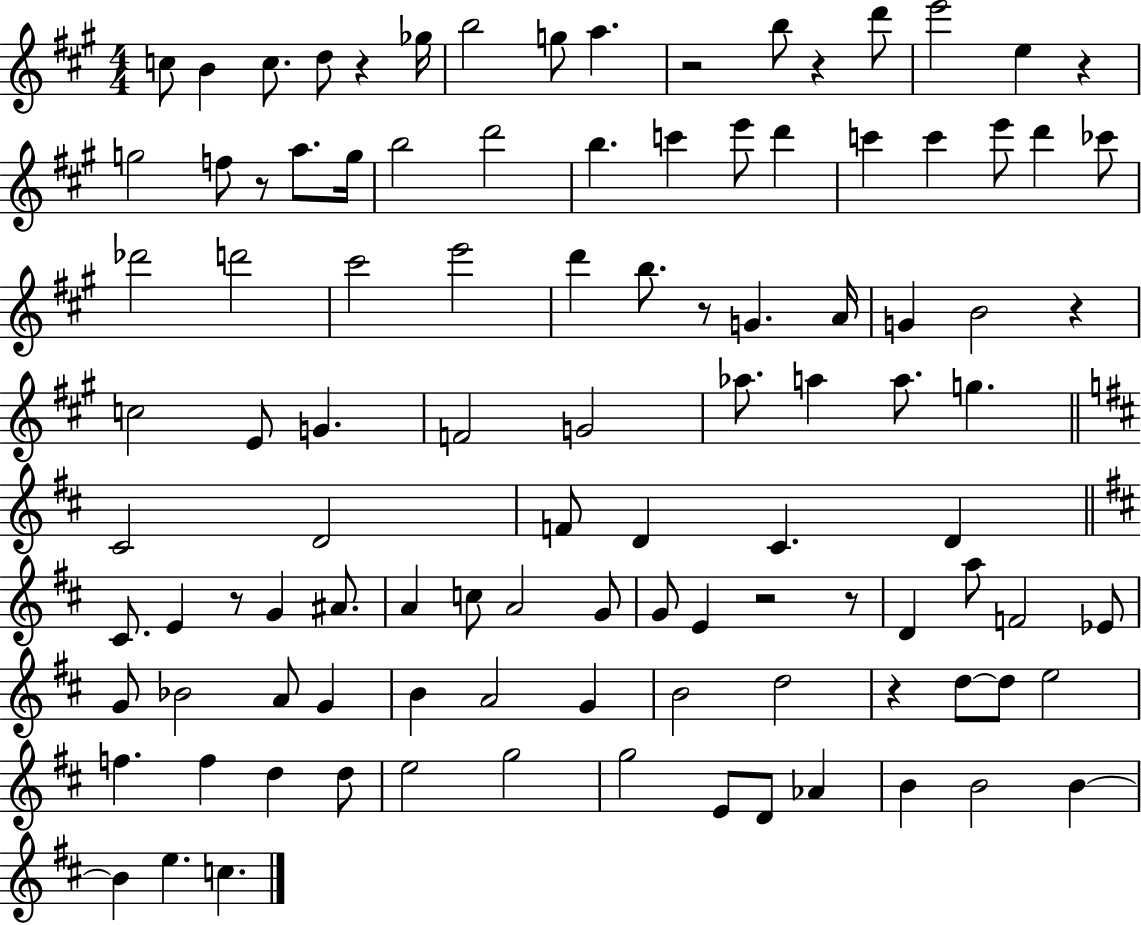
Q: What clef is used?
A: treble